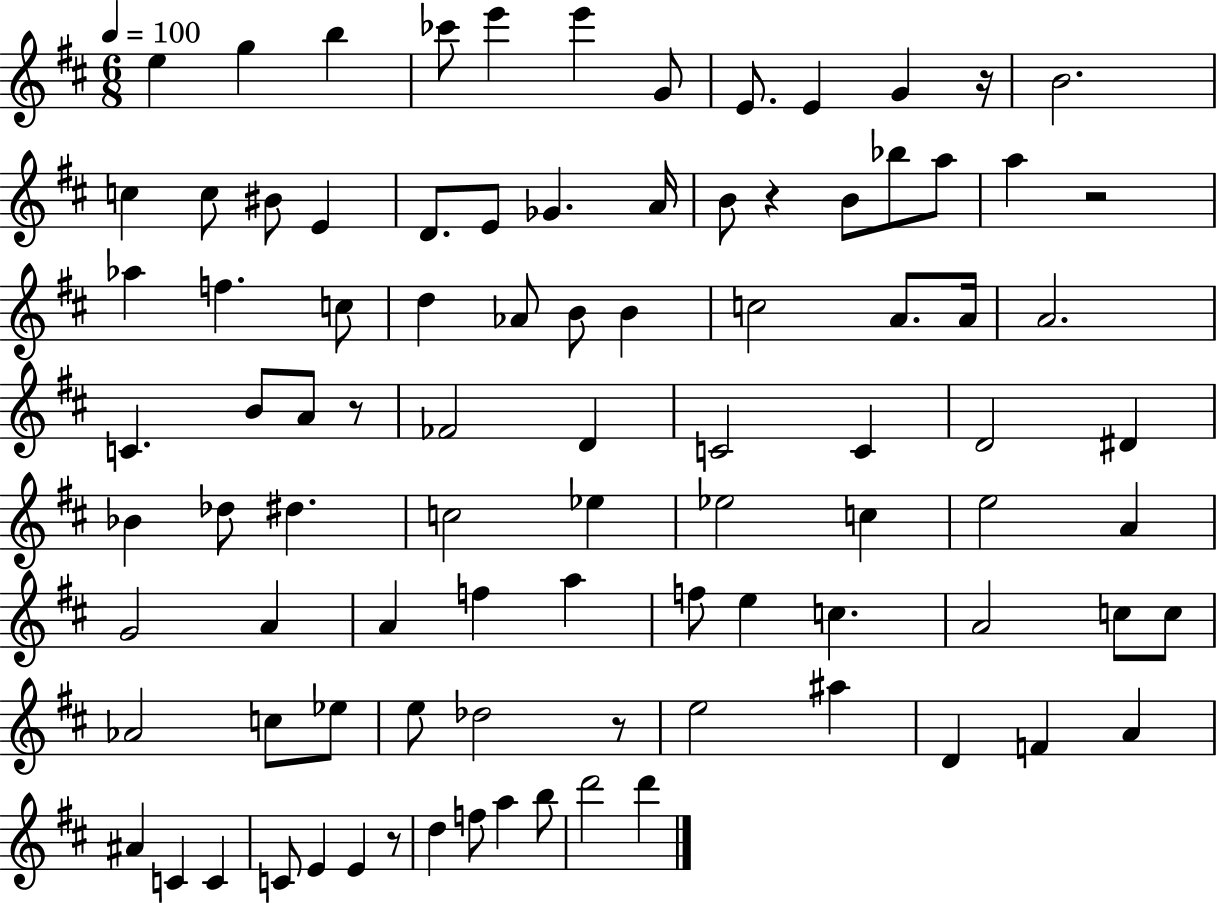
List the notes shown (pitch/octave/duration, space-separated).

E5/q G5/q B5/q Cb6/e E6/q E6/q G4/e E4/e. E4/q G4/q R/s B4/h. C5/q C5/e B#4/e E4/q D4/e. E4/e Gb4/q. A4/s B4/e R/q B4/e Bb5/e A5/e A5/q R/h Ab5/q F5/q. C5/e D5/q Ab4/e B4/e B4/q C5/h A4/e. A4/s A4/h. C4/q. B4/e A4/e R/e Fb4/h D4/q C4/h C4/q D4/h D#4/q Bb4/q Db5/e D#5/q. C5/h Eb5/q Eb5/h C5/q E5/h A4/q G4/h A4/q A4/q F5/q A5/q F5/e E5/q C5/q. A4/h C5/e C5/e Ab4/h C5/e Eb5/e E5/e Db5/h R/e E5/h A#5/q D4/q F4/q A4/q A#4/q C4/q C4/q C4/e E4/q E4/q R/e D5/q F5/e A5/q B5/e D6/h D6/q